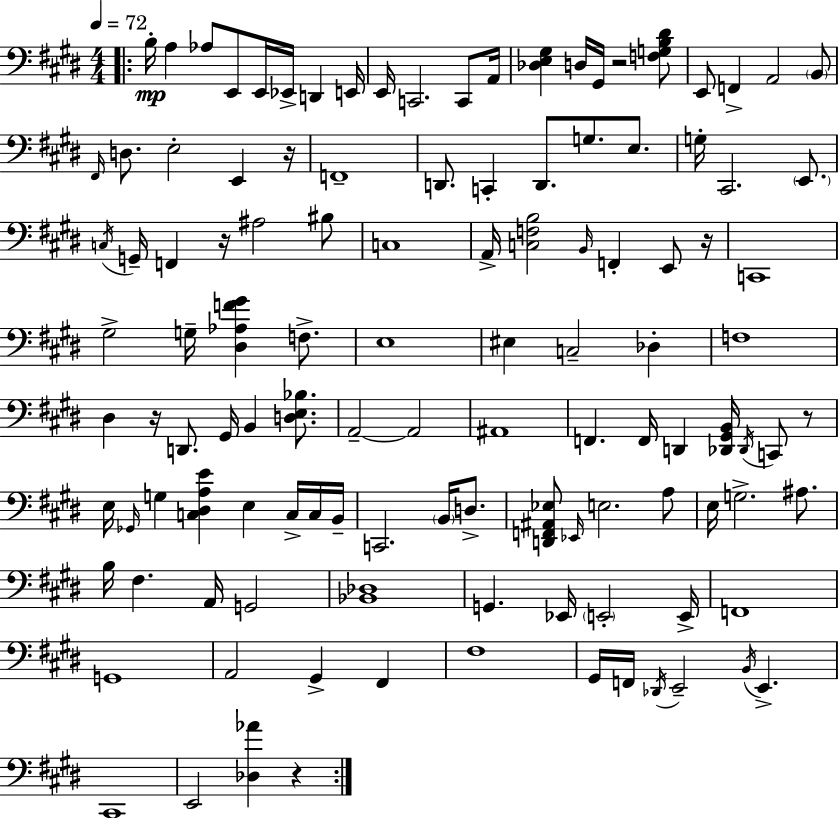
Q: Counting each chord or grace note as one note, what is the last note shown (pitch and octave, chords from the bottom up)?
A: [Db3,Ab4]